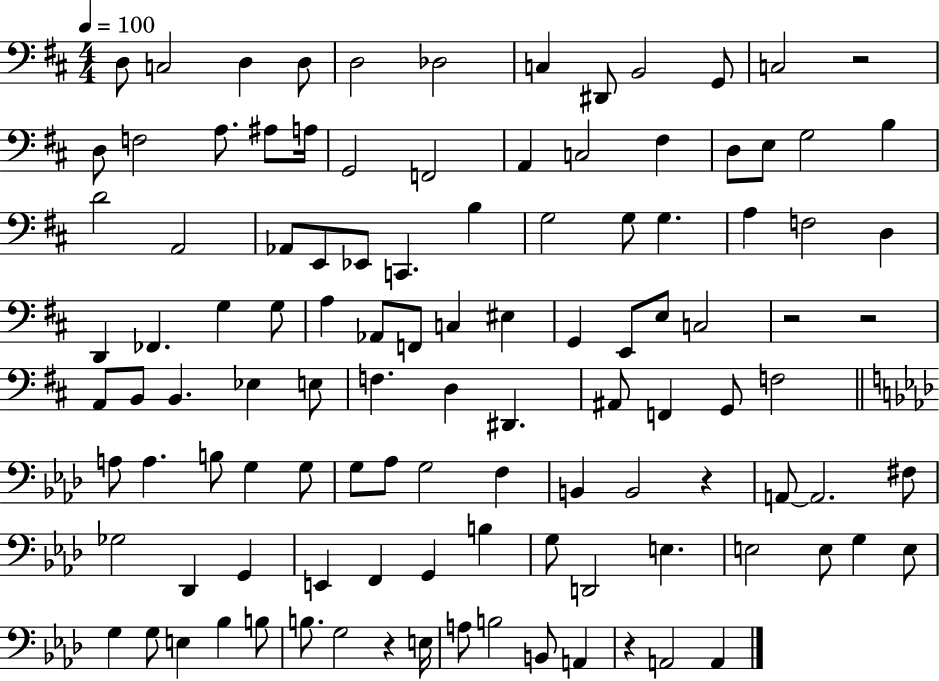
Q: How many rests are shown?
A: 6